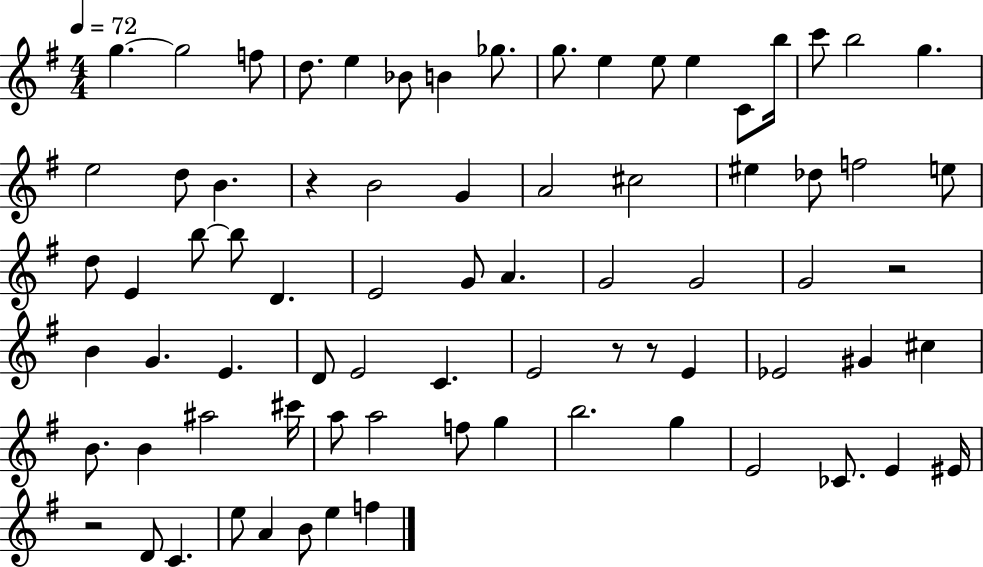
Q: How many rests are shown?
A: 5